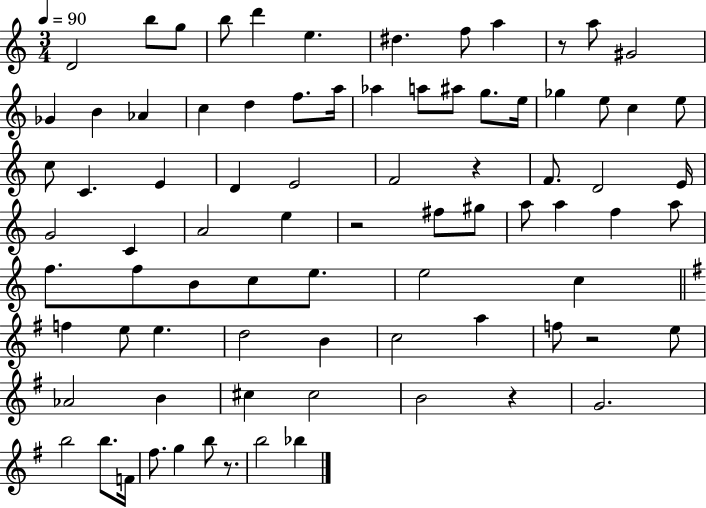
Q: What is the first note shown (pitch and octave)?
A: D4